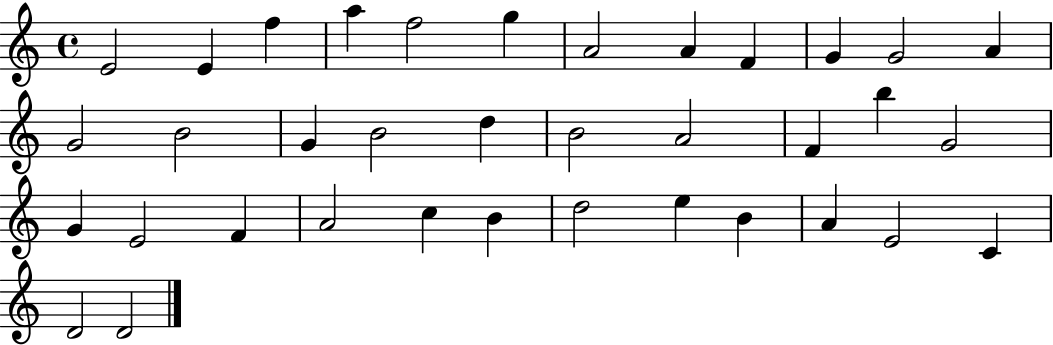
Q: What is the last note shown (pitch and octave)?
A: D4